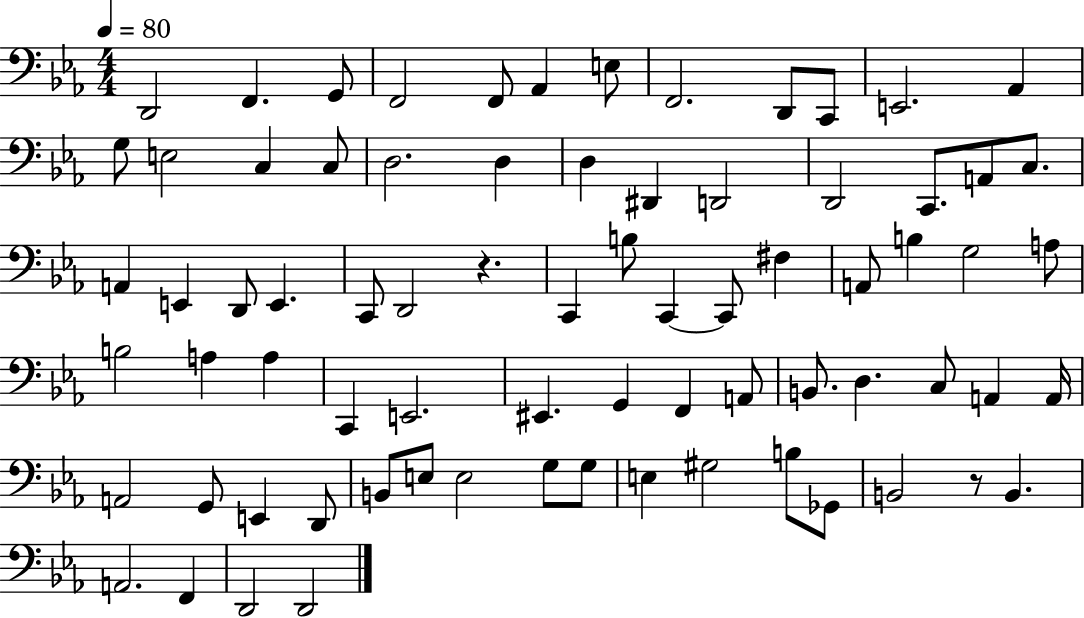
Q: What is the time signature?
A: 4/4